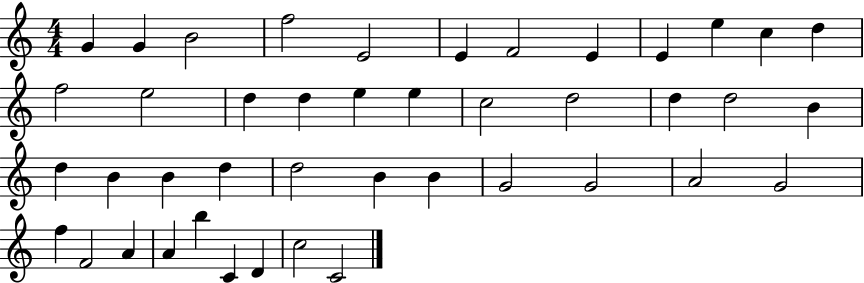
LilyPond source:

{
  \clef treble
  \numericTimeSignature
  \time 4/4
  \key c \major
  g'4 g'4 b'2 | f''2 e'2 | e'4 f'2 e'4 | e'4 e''4 c''4 d''4 | \break f''2 e''2 | d''4 d''4 e''4 e''4 | c''2 d''2 | d''4 d''2 b'4 | \break d''4 b'4 b'4 d''4 | d''2 b'4 b'4 | g'2 g'2 | a'2 g'2 | \break f''4 f'2 a'4 | a'4 b''4 c'4 d'4 | c''2 c'2 | \bar "|."
}